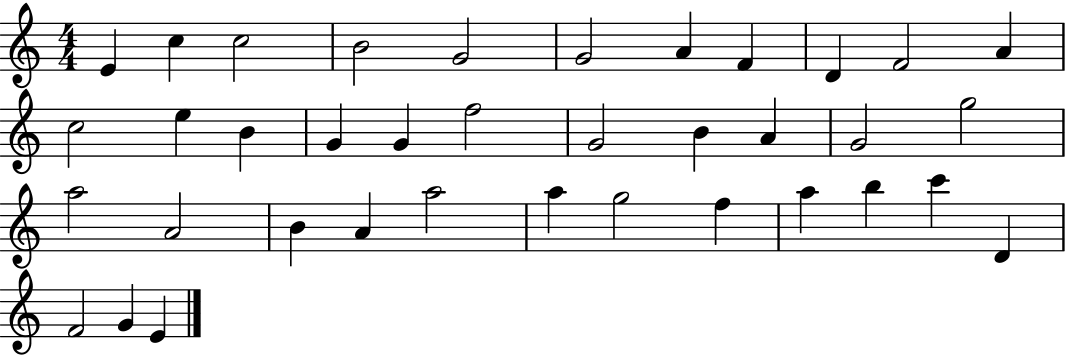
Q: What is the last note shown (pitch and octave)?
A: E4